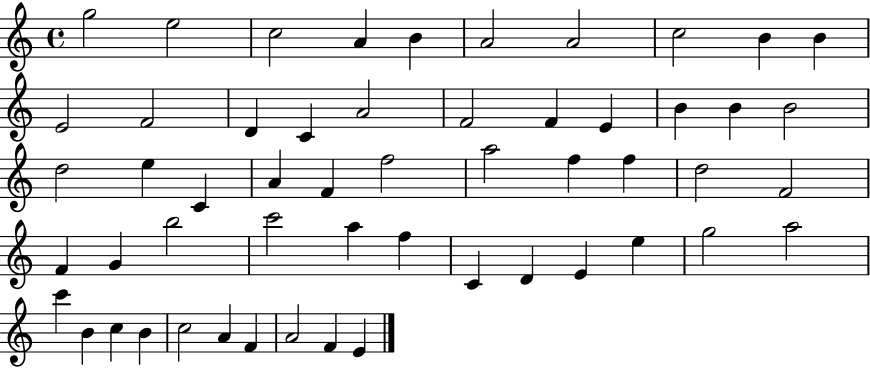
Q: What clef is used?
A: treble